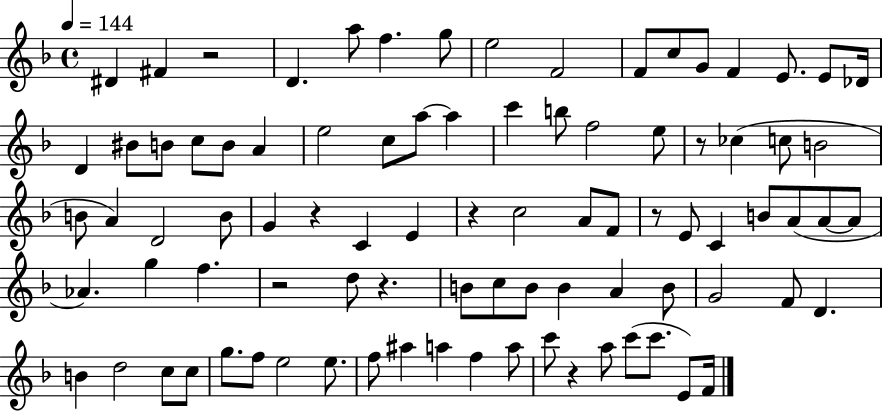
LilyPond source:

{
  \clef treble
  \time 4/4
  \defaultTimeSignature
  \key f \major
  \tempo 4 = 144
  dis'4 fis'4 r2 | d'4. a''8 f''4. g''8 | e''2 f'2 | f'8 c''8 g'8 f'4 e'8. e'8 des'16 | \break d'4 bis'8 b'8 c''8 b'8 a'4 | e''2 c''8 a''8~ a''4 | c'''4 b''8 f''2 e''8 | r8 ces''4( c''8 b'2 | \break b'8 a'4) d'2 b'8 | g'4 r4 c'4 e'4 | r4 c''2 a'8 f'8 | r8 e'8 c'4 b'8 a'8( a'8~ a'8 | \break aes'4.) g''4 f''4. | r2 d''8 r4. | b'8 c''8 b'8 b'4 a'4 b'8 | g'2 f'8 d'4. | \break b'4 d''2 c''8 c''8 | g''8. f''8 e''2 e''8. | f''8 ais''4 a''4 f''4 a''8 | c'''8 r4 a''8 c'''8( c'''8. e'8) f'16 | \break \bar "|."
}